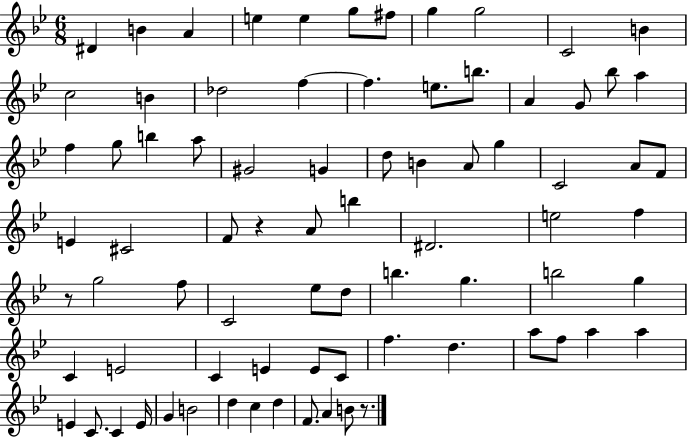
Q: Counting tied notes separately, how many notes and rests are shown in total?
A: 79